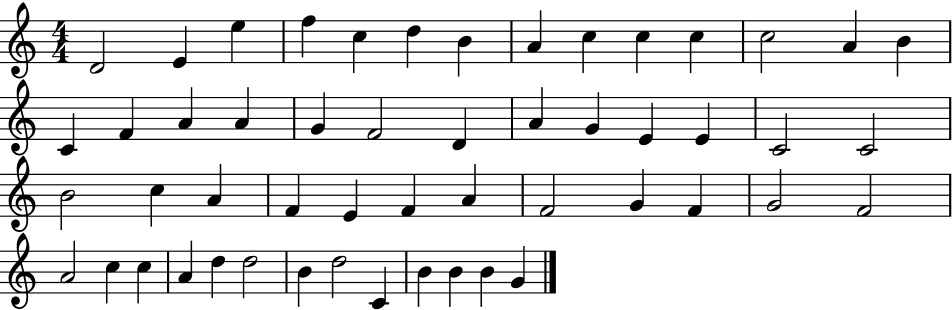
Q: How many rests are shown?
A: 0